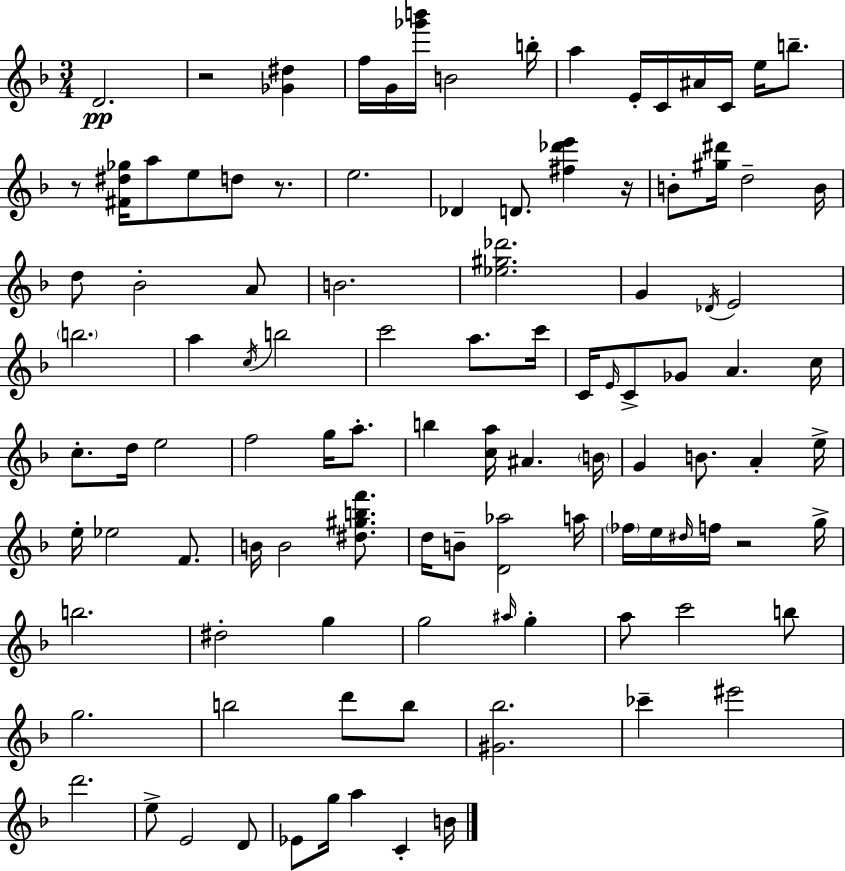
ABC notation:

X:1
T:
M:3/4
L:1/8
K:Dm
!pp!D6 | z4 [_G^d]2 | f/2 G/2 [_g'=b']/2 =B4 .=b/2 | a2 .E/2 C/2 ^A/2 C/2 e/2 !tenuto!=b3/2 |
z [^F^d_g]/2 a e =d z3/2 | e6 | _D2 =D3/2 [^f_d'e']2 z/2 | .=B [^g^d']/2 !tenuto!=d4 =B/2 |
d .B4 A | =B6 | [_e^g_d']6 | G2 {/_D/2} E4 |
=b6 | a2 {/c/2} =b4 | c'4 a3/2 c'/2 | C/2 {E/2} !accent!C _G A3 c/2 |
.c3/2 d/2 e4 | f4 g/2 .a3/2 | =b2 [ca]/2 ^A3 =B/2 | G2 =B3/2 .A2 !accent!e/2 |
.e/2 _e4 F3/2 | =B/2 =B4 [^d^g=bf']3/2 | d/2 !tenuto!=B [D_a]4 =a/2 | _f/2 e/2 {^d/2} =f/2 z4 !accent!g/2 |
=b6 | .^d4 g2 | g4 {^a/2} .g2 | a c'4 =b |
g6 | =b4 d' =b | [^Gb]6 | !tenuto!_c'2 ^e'4 |
d'6 | !accent!e E4 D | _E g/2 a2 .C2 =B/2 |]